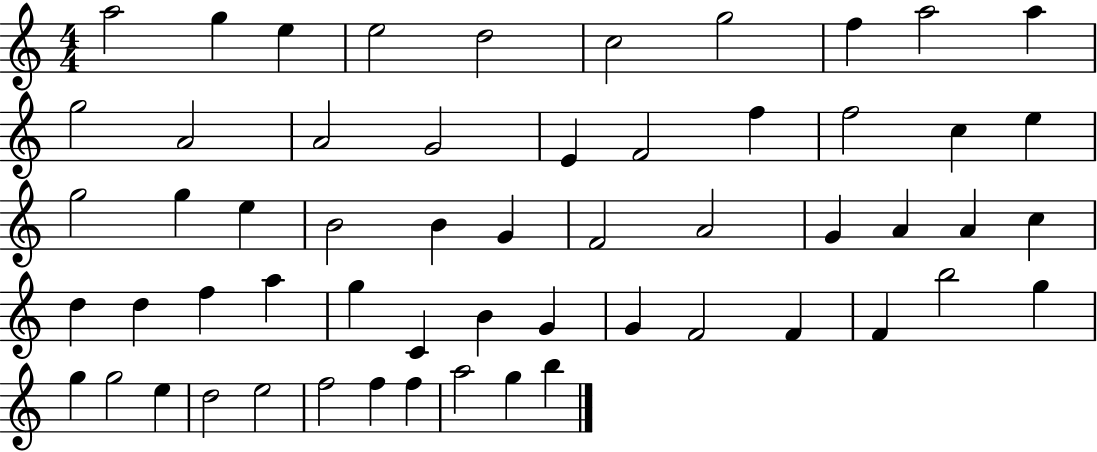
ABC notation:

X:1
T:
M:4/4
L:1/8
K:C
a4 g2 e2 | e4 d4 | c4 g4 | f2 a4 a2 |
g4 A4 | A4 G4 | E2 F4 f2 | f4 c2 e2 |
g4 g2 e2 | B4 B2 G2 | F4 A4 | G2 A2 A2 c2 |
d2 d2 f2 a2 | g2 C2 B2 G2 | G2 F4 F2 | F2 b4 g2 |
g2 g4 e2 | d4 e4 | f4 f2 f2 | a4 g2 b2 |]